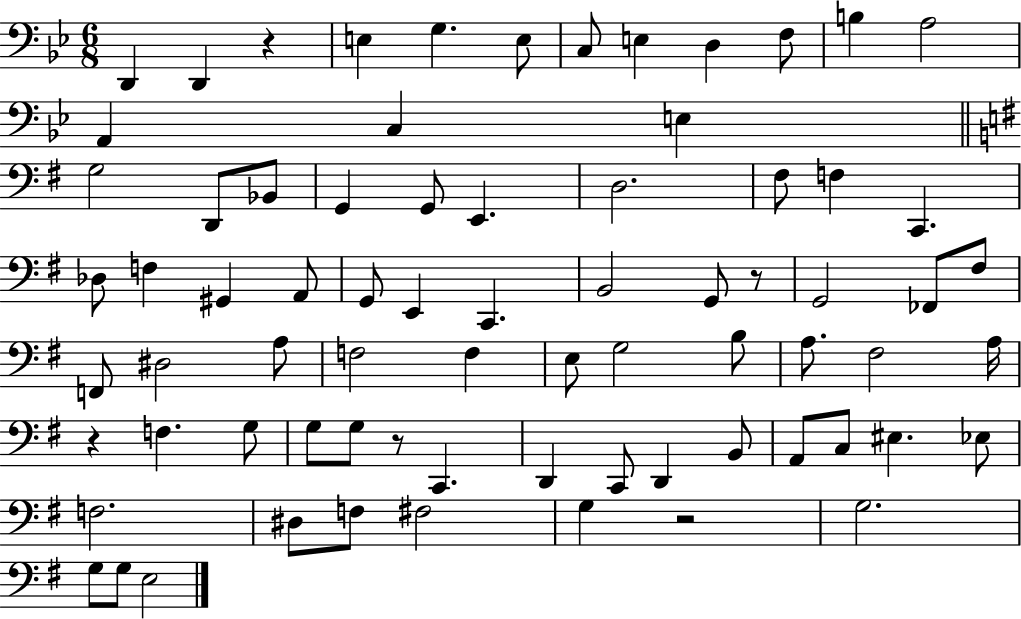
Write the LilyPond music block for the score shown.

{
  \clef bass
  \numericTimeSignature
  \time 6/8
  \key bes \major
  d,4 d,4 r4 | e4 g4. e8 | c8 e4 d4 f8 | b4 a2 | \break a,4 c4 e4 | \bar "||" \break \key e \minor g2 d,8 bes,8 | g,4 g,8 e,4. | d2. | fis8 f4 c,4. | \break des8 f4 gis,4 a,8 | g,8 e,4 c,4. | b,2 g,8 r8 | g,2 fes,8 fis8 | \break f,8 dis2 a8 | f2 f4 | e8 g2 b8 | a8. fis2 a16 | \break r4 f4. g8 | g8 g8 r8 c,4. | d,4 c,8 d,4 b,8 | a,8 c8 eis4. ees8 | \break f2. | dis8 f8 fis2 | g4 r2 | g2. | \break g8 g8 e2 | \bar "|."
}